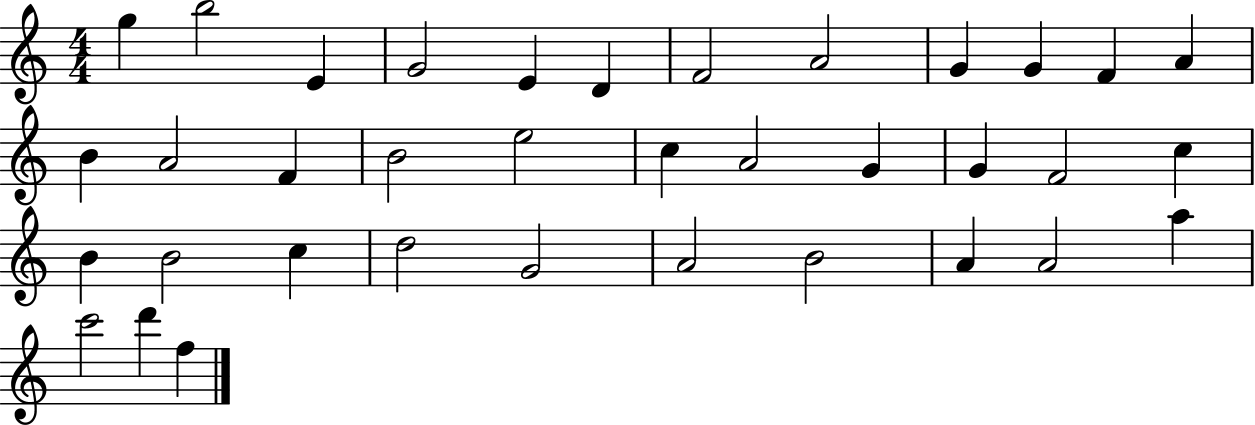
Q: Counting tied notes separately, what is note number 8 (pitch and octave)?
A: A4